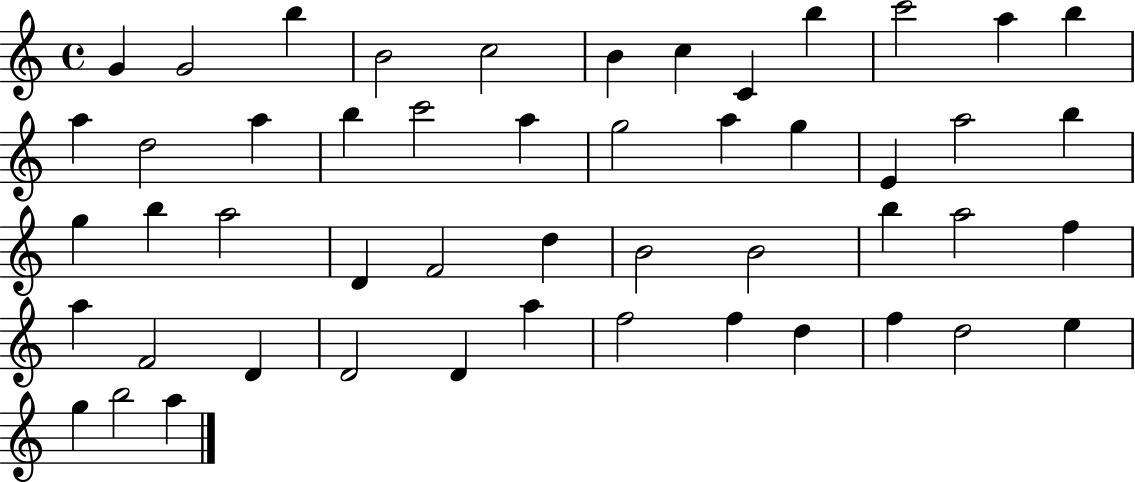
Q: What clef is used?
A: treble